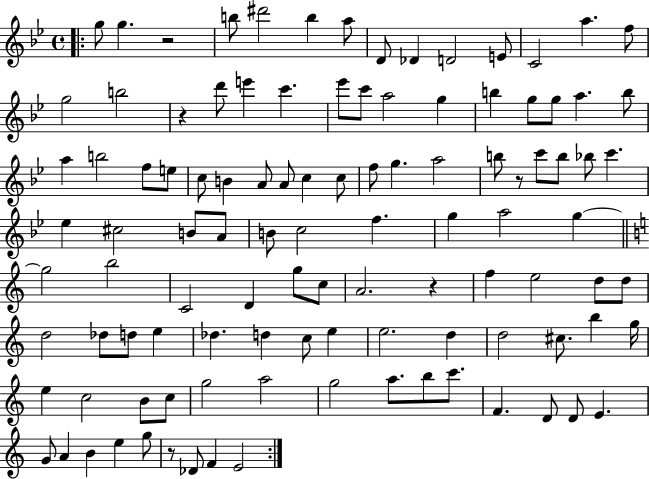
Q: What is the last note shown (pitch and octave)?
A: E4